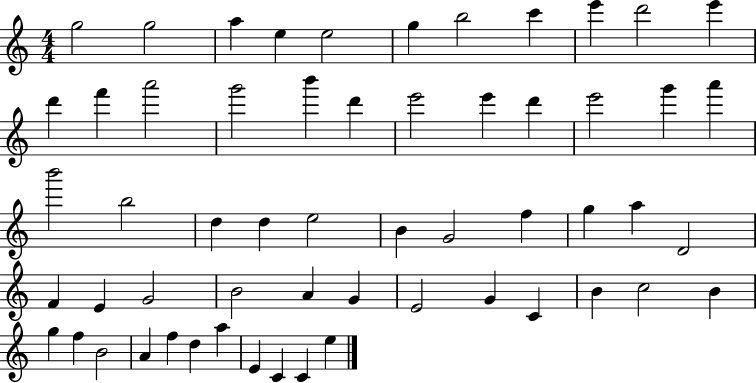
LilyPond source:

{
  \clef treble
  \numericTimeSignature
  \time 4/4
  \key c \major
  g''2 g''2 | a''4 e''4 e''2 | g''4 b''2 c'''4 | e'''4 d'''2 e'''4 | \break d'''4 f'''4 a'''2 | g'''2 b'''4 d'''4 | e'''2 e'''4 d'''4 | e'''2 g'''4 a'''4 | \break b'''2 b''2 | d''4 d''4 e''2 | b'4 g'2 f''4 | g''4 a''4 d'2 | \break f'4 e'4 g'2 | b'2 a'4 g'4 | e'2 g'4 c'4 | b'4 c''2 b'4 | \break g''4 f''4 b'2 | a'4 f''4 d''4 a''4 | e'4 c'4 c'4 e''4 | \bar "|."
}